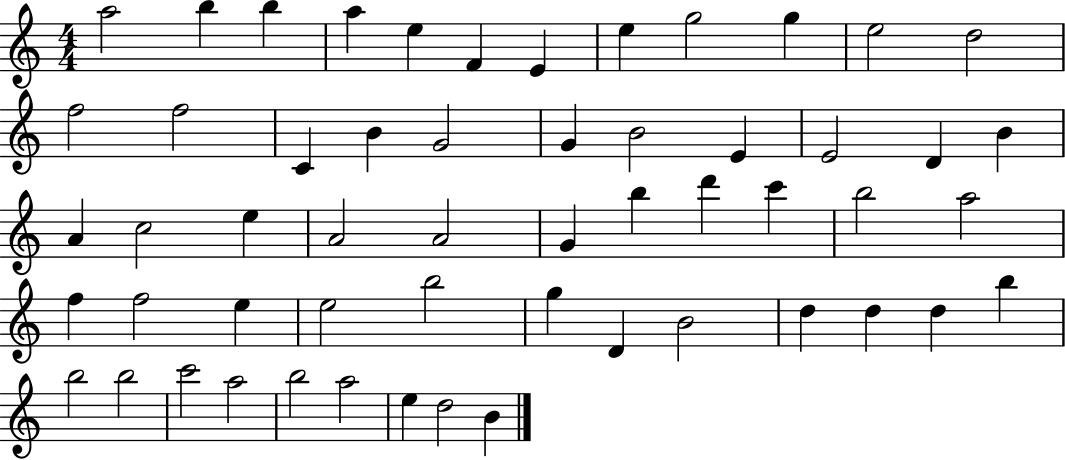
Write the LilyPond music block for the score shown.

{
  \clef treble
  \numericTimeSignature
  \time 4/4
  \key c \major
  a''2 b''4 b''4 | a''4 e''4 f'4 e'4 | e''4 g''2 g''4 | e''2 d''2 | \break f''2 f''2 | c'4 b'4 g'2 | g'4 b'2 e'4 | e'2 d'4 b'4 | \break a'4 c''2 e''4 | a'2 a'2 | g'4 b''4 d'''4 c'''4 | b''2 a''2 | \break f''4 f''2 e''4 | e''2 b''2 | g''4 d'4 b'2 | d''4 d''4 d''4 b''4 | \break b''2 b''2 | c'''2 a''2 | b''2 a''2 | e''4 d''2 b'4 | \break \bar "|."
}